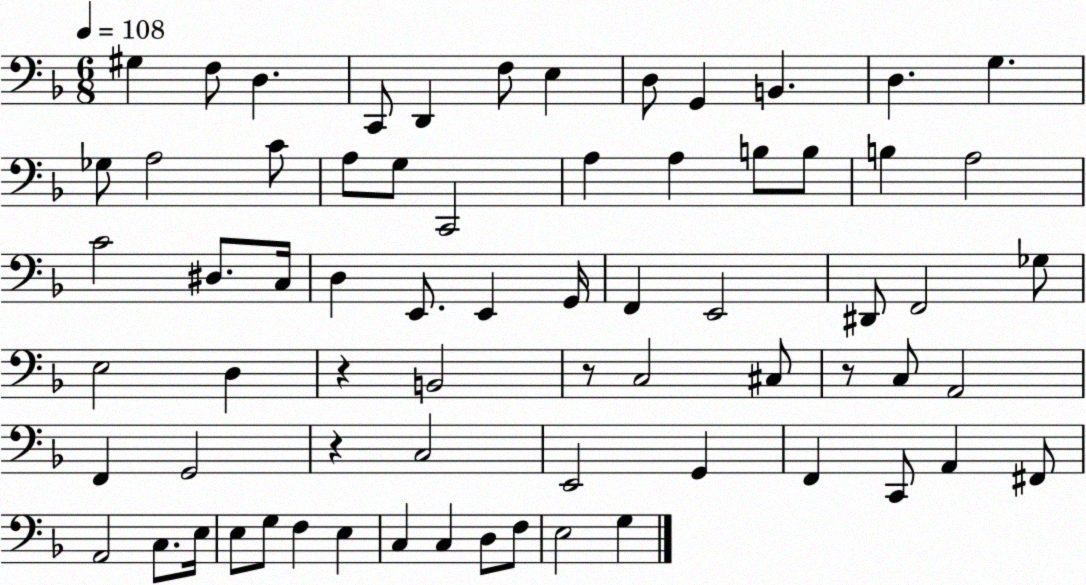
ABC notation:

X:1
T:
M:6/8
L:1/8
Q:1/4=108
K:F clef=bass
^G,2 F, D,3 | C,, D,,2 F, E,2 | D, G,,2 =B,,3 | D,3 G,3 |
_G, A,4 C | A, G, C,,4 | A,2 A,2 =B, =B, | =B,2 A,4 |
C4 ^D,3/2 C,/2 | D,2 E,,3/2 E,,2 G,,/2 | F,,2 E,,4 | ^D,, F,,4 _G, |
E,4 D,2 | z2 =B,,4 | z C,4 ^C, | z C, A,,4 |
F,,2 G,,4 | z2 C,4 | E,,4 G,,2 | F,,2 C,, A,,2 ^F,, |
A,,4 C,3/2 E,/2 | E, G, F,2 E,2 | C,2 C,2 D, F, | E,4 G,2 |]